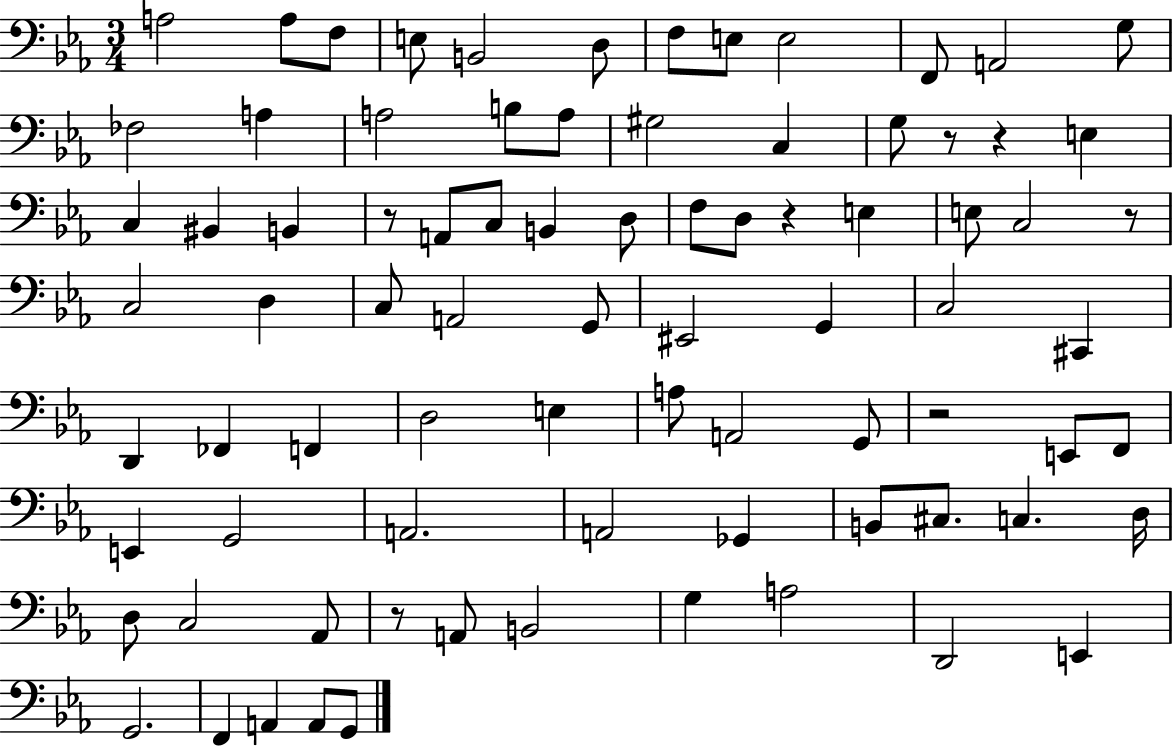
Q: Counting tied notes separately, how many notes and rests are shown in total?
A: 82